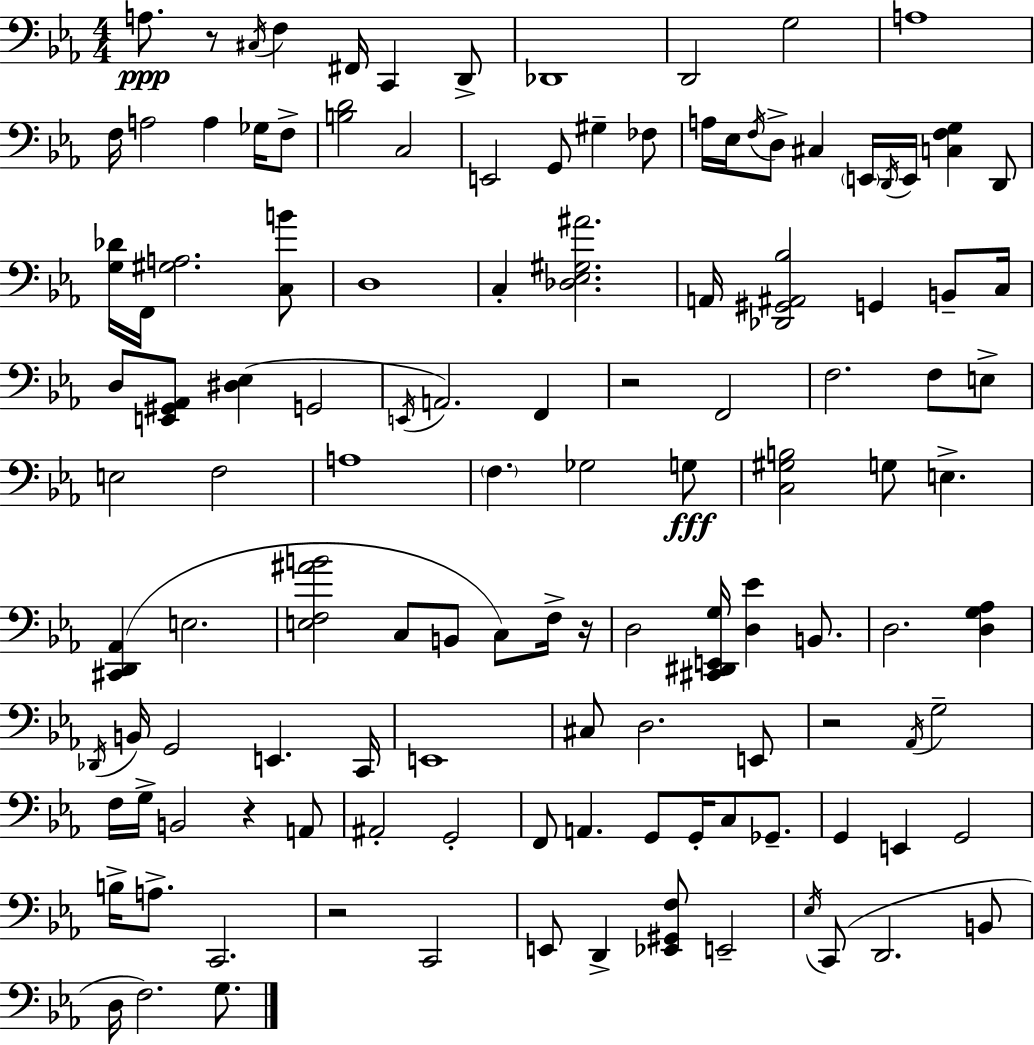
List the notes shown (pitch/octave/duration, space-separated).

A3/e. R/e {C#3/s} F3/q F#2/s C2/q D2/e Db2/w D2/h G3/h A3/w F3/s A3/h A3/q Gb3/s F3/e [B3,D4]/h C3/h E2/h G2/e G#3/q Fb3/e A3/s Eb3/s {F3/s} D3/e C#3/q E2/s {D2/s} E2/s [C3,F3,G3]/q D2/e [G3,Db4]/s F2/s [G#3,A3]/h. [C3,B4]/e D3/w C3/q [Db3,Eb3,G#3,A#4]/h. A2/s [Db2,G#2,A#2,Bb3]/h G2/q B2/e C3/s D3/e [E2,G#2,Ab2]/e [D#3,Eb3]/q G2/h {E2/s} A2/h. F2/q R/h F2/h F3/h. F3/e E3/e E3/h F3/h A3/w F3/q. Gb3/h G3/e [C3,G#3,B3]/h G3/e E3/q. [C#2,D2,Ab2]/q E3/h. [E3,F3,A#4,B4]/h C3/e B2/e C3/e F3/s R/s D3/h [C#2,D#2,E2,G3]/s [D3,Eb4]/q B2/e. D3/h. [D3,G3,Ab3]/q {Db2/s} B2/s G2/h E2/q. C2/s E2/w C#3/e D3/h. E2/e R/h {Ab2/s} G3/h F3/s G3/s B2/h R/q A2/e A#2/h G2/h F2/e A2/q. G2/e G2/s C3/e Gb2/e. G2/q E2/q G2/h B3/s A3/e. C2/h. R/h C2/h E2/e D2/q [Eb2,G#2,F3]/e E2/h {Eb3/s} C2/e D2/h. B2/e D3/s F3/h. G3/e.